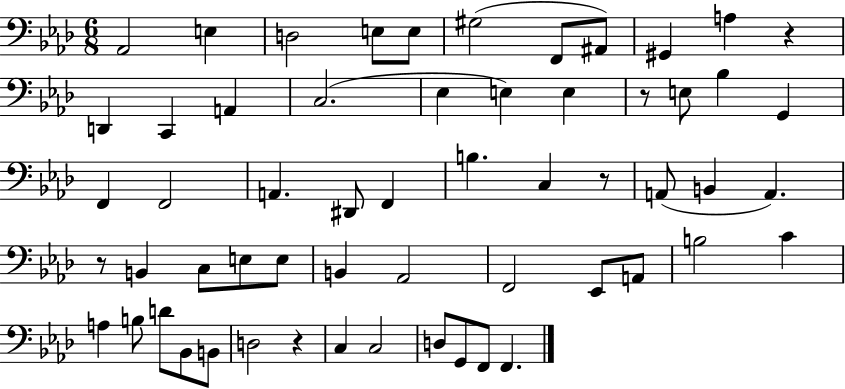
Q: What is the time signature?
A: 6/8